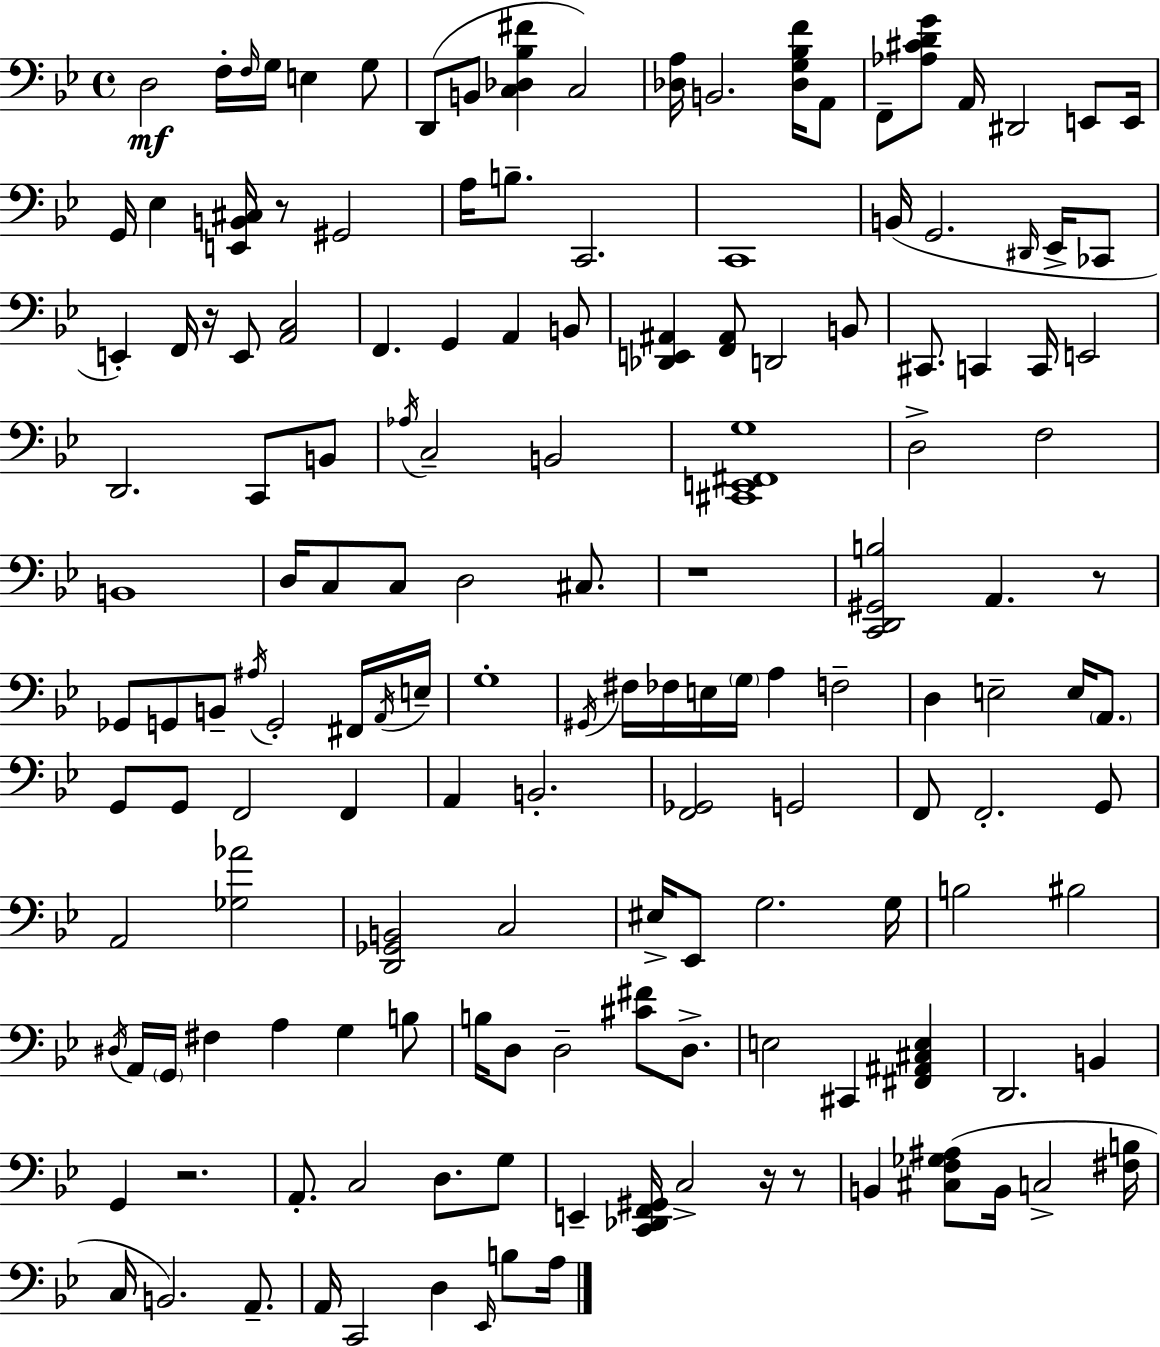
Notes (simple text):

D3/h F3/s {F3/s} G3/s E3/q G3/e D2/e B2/e [C3,Db3,Bb3,F#4]/q C3/h [Db3,A3]/s B2/h. [Db3,G3,Bb3,F4]/s A2/e F2/e [Ab3,C#4,D4,G4]/e A2/s D#2/h E2/e E2/s G2/s Eb3/q [E2,B2,C#3]/s R/e G#2/h A3/s B3/e. C2/h. C2/w B2/s G2/h. {D#2/s} Eb2/s Cb2/e E2/q F2/s R/s E2/e [A2,C3]/h F2/q. G2/q A2/q B2/e [Db2,E2,A#2]/q [F2,A#2]/e D2/h B2/e C#2/e. C2/q C2/s E2/h D2/h. C2/e B2/e {Ab3/s} C3/h B2/h [C#2,E2,F#2,G3]/w D3/h F3/h B2/w D3/s C3/e C3/e D3/h C#3/e. R/w [C2,D2,G#2,B3]/h A2/q. R/e Gb2/e G2/e B2/e {A#3/s} G2/h F#2/s {A2/s} E3/s G3/w {G#2/s} F#3/s Fb3/s E3/s G3/s A3/q F3/h D3/q E3/h E3/s A2/e. G2/e G2/e F2/h F2/q A2/q B2/h. [F2,Gb2]/h G2/h F2/e F2/h. G2/e A2/h [Gb3,Ab4]/h [D2,Gb2,B2]/h C3/h E#3/s Eb2/e G3/h. G3/s B3/h B#3/h {D#3/s} A2/s G2/s F#3/q A3/q G3/q B3/e B3/s D3/e D3/h [C#4,F#4]/e D3/e. E3/h C#2/q [F#2,A#2,C#3,E3]/q D2/h. B2/q G2/q R/h. A2/e. C3/h D3/e. G3/e E2/q [C2,Db2,F2,G#2]/s C3/h R/s R/e B2/q [C#3,F3,Gb3,A#3]/e B2/s C3/h [F#3,B3]/s C3/s B2/h. A2/e. A2/s C2/h D3/q {Eb2/s} B3/e A3/s